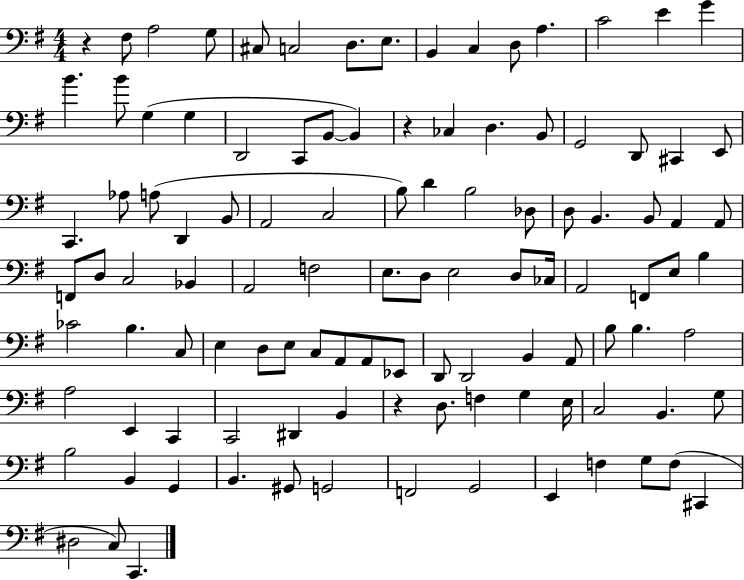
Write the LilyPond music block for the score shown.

{
  \clef bass
  \numericTimeSignature
  \time 4/4
  \key g \major
  r4 fis8 a2 g8 | cis8 c2 d8. e8. | b,4 c4 d8 a4. | c'2 e'4 g'4 | \break b'4. b'8 g4( g4 | d,2 c,8 b,8~ b,4) | r4 ces4 d4. b,8 | g,2 d,8 cis,4 e,8 | \break c,4. aes8 a8( d,4 b,8 | a,2 c2 | b8) d'4 b2 des8 | d8 b,4. b,8 a,4 a,8 | \break f,8 d8 c2 bes,4 | a,2 f2 | e8. d8 e2 d8 ces16 | a,2 f,8 e8 b4 | \break ces'2 b4. c8 | e4 d8 e8 c8 a,8 a,8 ees,8 | d,8 d,2 b,4 a,8 | b8 b4. a2 | \break a2 e,4 c,4 | c,2 dis,4 b,4 | r4 d8. f4 g4 e16 | c2 b,4. g8 | \break b2 b,4 g,4 | b,4. gis,8 g,2 | f,2 g,2 | e,4 f4 g8 f8( cis,4 | \break dis2 c8) c,4. | \bar "|."
}